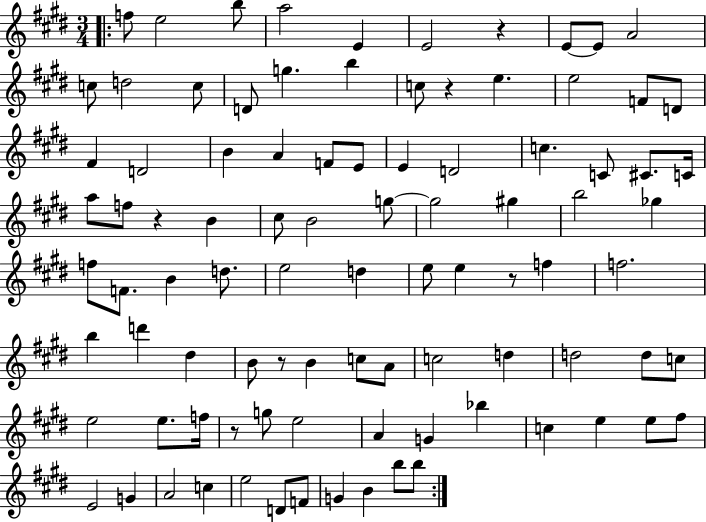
F5/e E5/h B5/e A5/h E4/q E4/h R/q E4/e E4/e A4/h C5/e D5/h C5/e D4/e G5/q. B5/q C5/e R/q E5/q. E5/h F4/e D4/e F#4/q D4/h B4/q A4/q F4/e E4/e E4/q D4/h C5/q. C4/e C#4/e. C4/s A5/e F5/e R/q B4/q C#5/e B4/h G5/e G5/h G#5/q B5/h Gb5/q F5/e F4/e. B4/q D5/e. E5/h D5/q E5/e E5/q R/e F5/q F5/h. B5/q D6/q D#5/q B4/e R/e B4/q C5/e A4/e C5/h D5/q D5/h D5/e C5/e E5/h E5/e. F5/s R/e G5/e E5/h A4/q G4/q Bb5/q C5/q E5/q E5/e F#5/e E4/h G4/q A4/h C5/q E5/h D4/e F4/e G4/q B4/q B5/e B5/e